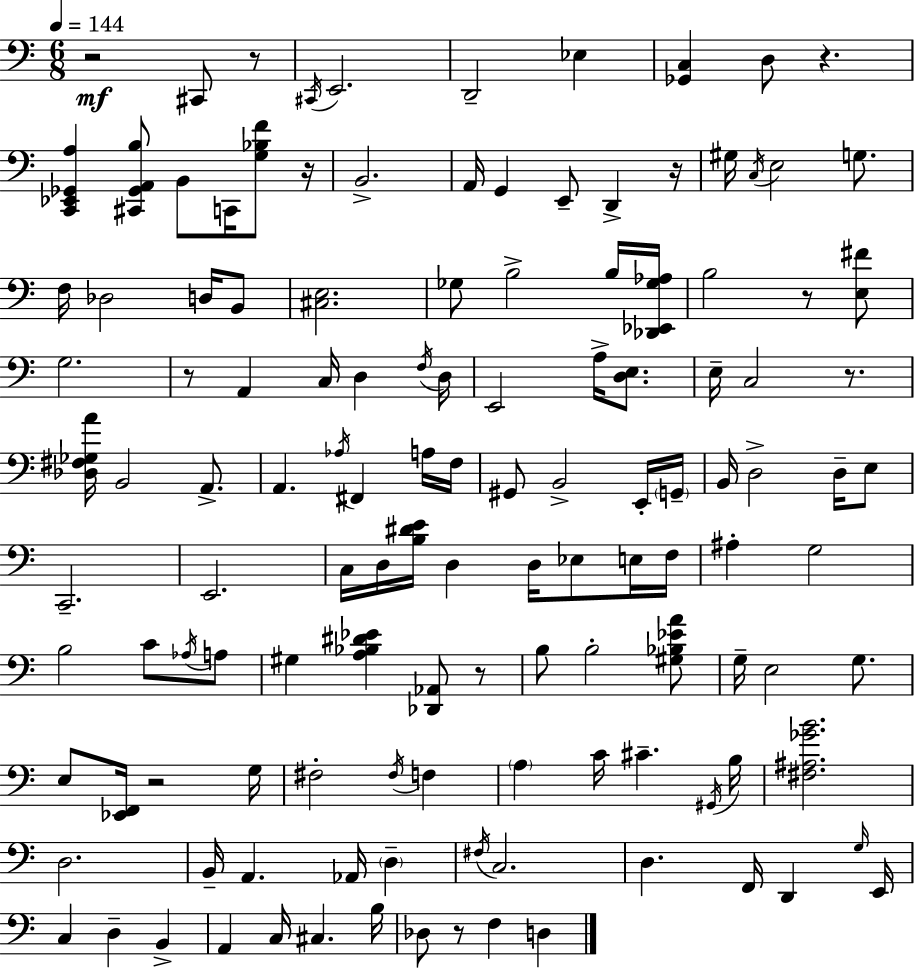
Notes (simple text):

R/h C#2/e R/e {C#2/s} E2/h. D2/h Eb3/q [Gb2,C3]/q D3/e R/q. [C2,Eb2,Gb2,A3]/q [C#2,Gb2,A2,B3]/e B2/e C2/s [G3,Bb3,F4]/e R/s B2/h. A2/s G2/q E2/e D2/q R/s G#3/s {C3/s} E3/h G3/e. F3/s Db3/h D3/s B2/e [C#3,E3]/h. Gb3/e B3/h B3/s [Db2,Eb2,Gb3,Ab3]/s B3/h R/e [E3,F#4]/e G3/h. R/e A2/q C3/s D3/q {F3/s} D3/s E2/h A3/s [D3,E3]/e. E3/s C3/h R/e. [Db3,F#3,Gb3,A4]/s B2/h A2/e. A2/q. {Ab3/s} F#2/q A3/s F3/s G#2/e B2/h E2/s G2/s B2/s D3/h D3/s E3/e C2/h. E2/h. C3/s D3/s [B3,D#4,E4]/s D3/q D3/s Eb3/e E3/s F3/s A#3/q G3/h B3/h C4/e {Ab3/s} A3/e G#3/q [A3,Bb3,D#4,Eb4]/q [Db2,Ab2]/e R/e B3/e B3/h [G#3,Bb3,Eb4,A4]/e G3/s E3/h G3/e. E3/e [Eb2,F2]/s R/h G3/s F#3/h {F#3/s} F3/q A3/q C4/s C#4/q. {G#2/s} B3/s [F#3,A#3,Gb4,B4]/h. D3/h. B2/s A2/q. Ab2/s D3/q {F#3/s} C3/h. D3/q. F2/s D2/q {G3/s} E2/s C3/q D3/q B2/q A2/q C3/s C#3/q. B3/s Db3/e R/e F3/q D3/q